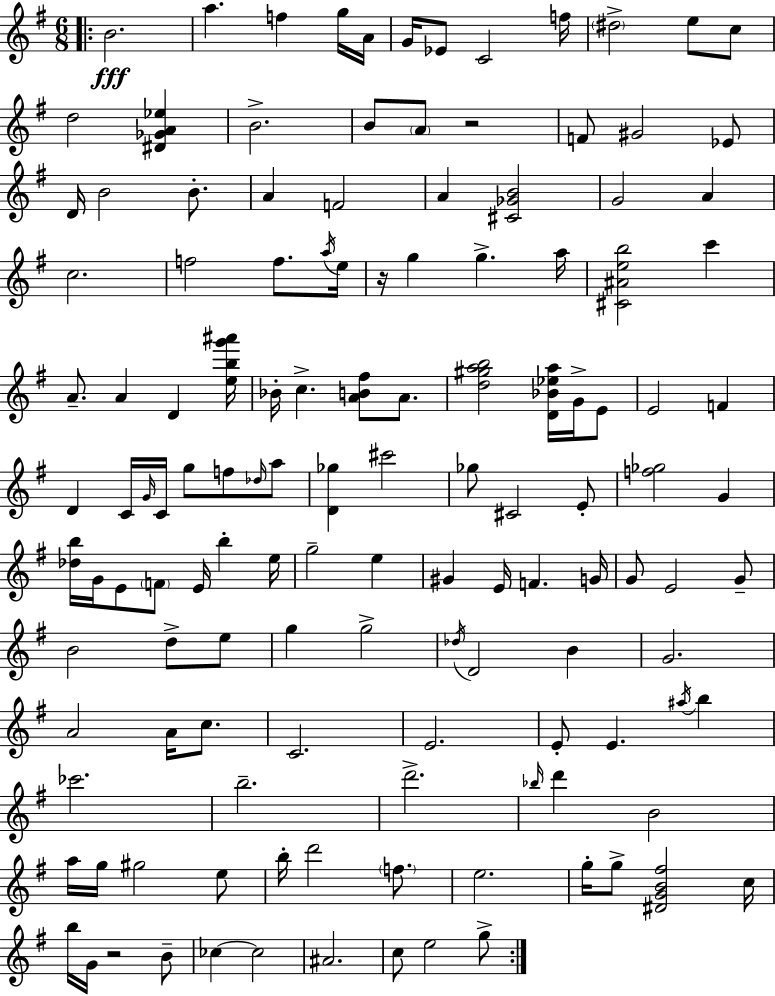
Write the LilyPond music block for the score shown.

{
  \clef treble
  \numericTimeSignature
  \time 6/8
  \key g \major
  \repeat volta 2 { \bar ".|:" b'2.\fff | a''4. f''4 g''16 a'16 | g'16 ees'8 c'2 f''16 | \parenthesize dis''2-> e''8 c''8 | \break d''2 <dis' ges' a' ees''>4 | b'2.-> | b'8 \parenthesize a'8 r2 | f'8 gis'2 ees'8 | \break d'16 b'2 b'8.-. | a'4 f'2 | a'4 <cis' ges' b'>2 | g'2 a'4 | \break c''2. | f''2 f''8. \acciaccatura { a''16 } e''16 | r16 g''4 g''4.-> a''16 | <cis' ais' e'' b''>2 c'''4 | \break a'8.-- a'4 d'4 <e'' b'' g''' ais'''>16 | bes'16-. c''4.-> <a' b' fis''>8 a'8. | <d'' gis'' a'' b''>2 <d' bes' ees'' a''>16 g'16-> e'8 | e'2 f'4 | \break d'4 c'16 \grace { g'16 } c'16 g''8 f''8 \grace { des''16 } a''8 | <d' ges''>4 cis'''2 | ges''8 cis'2 e'8-. | <f'' ges''>2 g'4 | \break <des'' b''>16 g'16 e'8 \parenthesize f'8 e'16 b''4-. e''16 | g''2-- e''4 | gis'4 e'16 f'4. g'16 | g'8 e'2 g'8-- | \break b'2 d''8-> e''8 | g''4 g''2-> | \acciaccatura { des''16 } d'2 b'4 | g'2. | \break a'2 a'16 c''8. | c'2. | e'2. | e'8-. e'4. \acciaccatura { ais''16 } b''4 | \break ces'''2. | b''2.-- | d'''2.-> | \grace { bes''16 } d'''4 b'2 | \break a''16 g''16 gis''2 e''8 | b''16-. d'''2 \parenthesize f''8. | e''2. | g''16-. g''8-> <dis' g' b' fis''>2 c''16 | \break b''16 g'16 r2 b'8-- | ces''4~ ces''2 | ais'2. | c''8 e''2 g''8-> | \break }
}